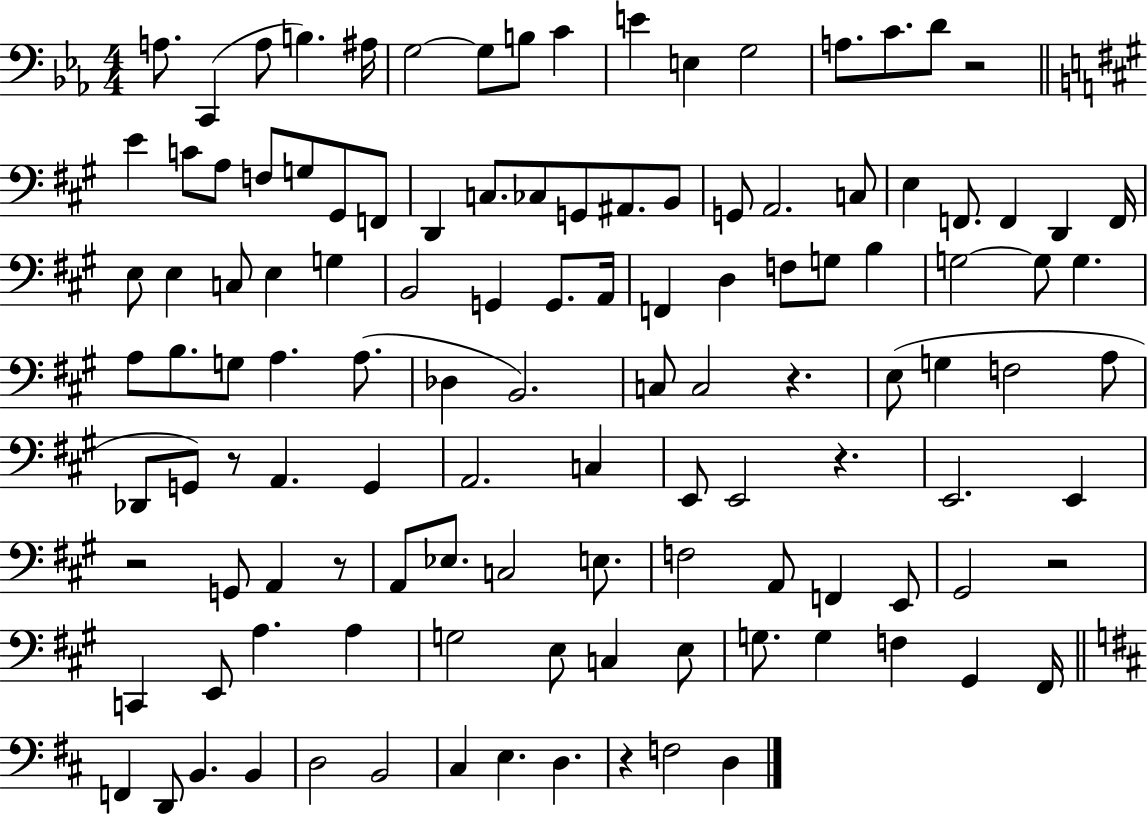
A3/e. C2/q A3/e B3/q. A#3/s G3/h G3/e B3/e C4/q E4/q E3/q G3/h A3/e. C4/e. D4/e R/h E4/q C4/e A3/e F3/e G3/e G#2/e F2/e D2/q C3/e. Cb3/e G2/e A#2/e. B2/e G2/e A2/h. C3/e E3/q F2/e. F2/q D2/q F2/s E3/e E3/q C3/e E3/q G3/q B2/h G2/q G2/e. A2/s F2/q D3/q F3/e G3/e B3/q G3/h G3/e G3/q. A3/e B3/e. G3/e A3/q. A3/e. Db3/q B2/h. C3/e C3/h R/q. E3/e G3/q F3/h A3/e Db2/e G2/e R/e A2/q. G2/q A2/h. C3/q E2/e E2/h R/q. E2/h. E2/q R/h G2/e A2/q R/e A2/e Eb3/e. C3/h E3/e. F3/h A2/e F2/q E2/e G#2/h R/h C2/q E2/e A3/q. A3/q G3/h E3/e C3/q E3/e G3/e. G3/q F3/q G#2/q F#2/s F2/q D2/e B2/q. B2/q D3/h B2/h C#3/q E3/q. D3/q. R/q F3/h D3/q